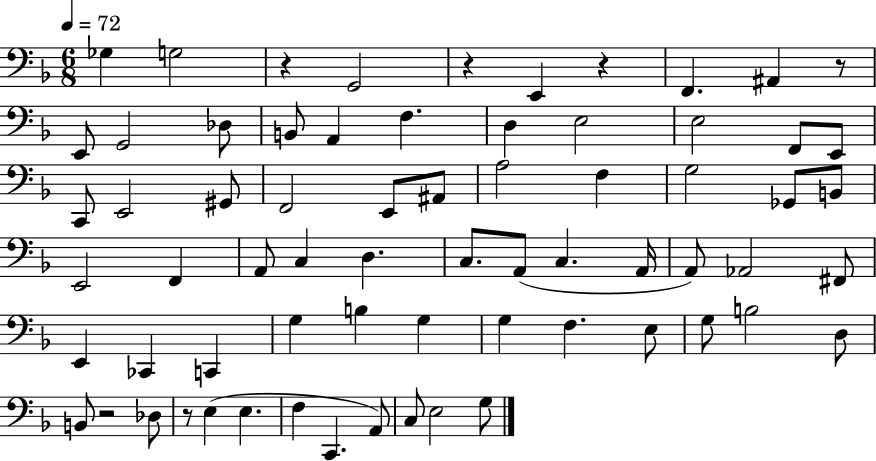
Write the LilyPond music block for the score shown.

{
  \clef bass
  \numericTimeSignature
  \time 6/8
  \key f \major
  \tempo 4 = 72
  ges4 g2 | r4 g,2 | r4 e,4 r4 | f,4. ais,4 r8 | \break e,8 g,2 des8 | b,8 a,4 f4. | d4 e2 | e2 f,8 e,8 | \break c,8 e,2 gis,8 | f,2 e,8 ais,8 | a2 f4 | g2 ges,8 b,8 | \break e,2 f,4 | a,8 c4 d4. | c8. a,8( c4. a,16 | a,8) aes,2 fis,8 | \break e,4 ces,4 c,4 | g4 b4 g4 | g4 f4. e8 | g8 b2 d8 | \break b,8 r2 des8 | r8 e4( e4. | f4 c,4. a,8) | c8 e2 g8 | \break \bar "|."
}